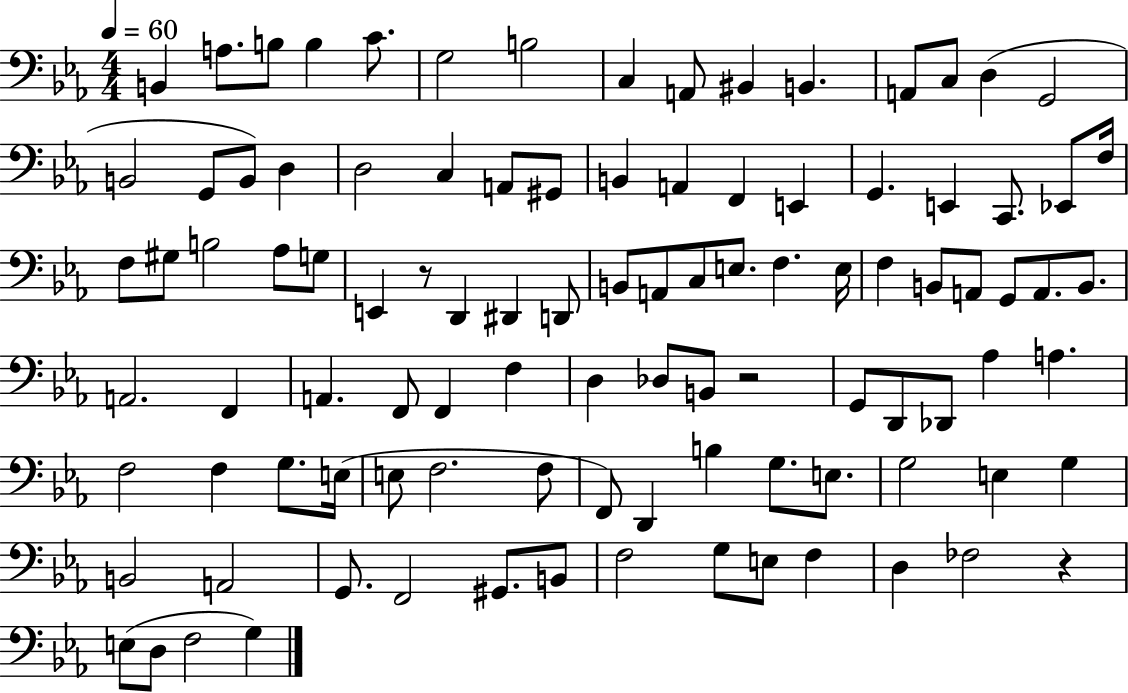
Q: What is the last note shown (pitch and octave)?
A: G3